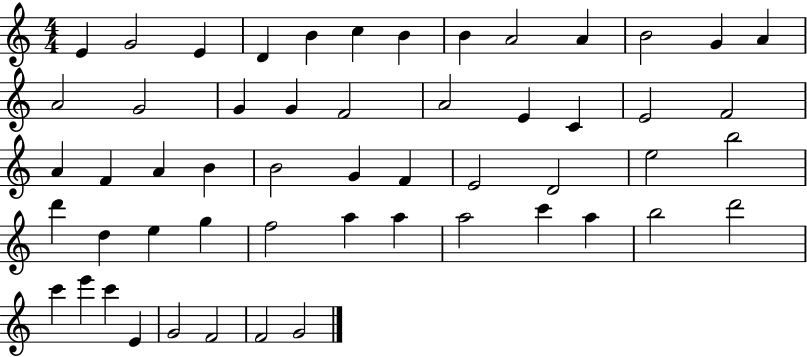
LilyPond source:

{
  \clef treble
  \numericTimeSignature
  \time 4/4
  \key c \major
  e'4 g'2 e'4 | d'4 b'4 c''4 b'4 | b'4 a'2 a'4 | b'2 g'4 a'4 | \break a'2 g'2 | g'4 g'4 f'2 | a'2 e'4 c'4 | e'2 f'2 | \break a'4 f'4 a'4 b'4 | b'2 g'4 f'4 | e'2 d'2 | e''2 b''2 | \break d'''4 d''4 e''4 g''4 | f''2 a''4 a''4 | a''2 c'''4 a''4 | b''2 d'''2 | \break c'''4 e'''4 c'''4 e'4 | g'2 f'2 | f'2 g'2 | \bar "|."
}